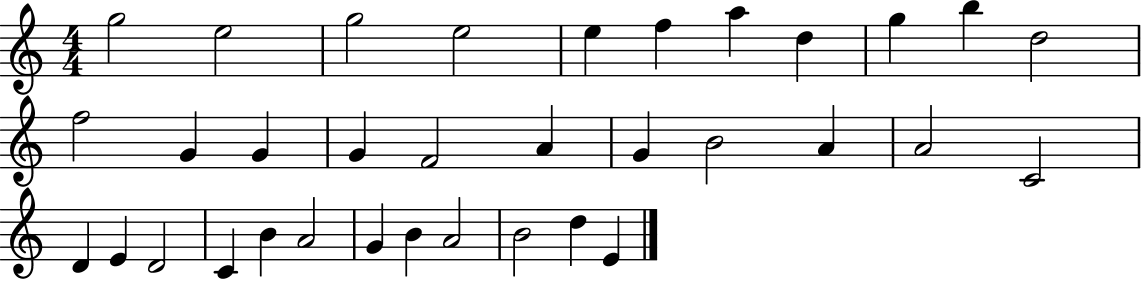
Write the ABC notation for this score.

X:1
T:
M:4/4
L:1/8
K:C
g4 e4 | g4 e4 | e2 f2 a2 d2 | g2 b2 d4 |
f4 G2 G2 | G2 F4 A2 | G2 B4 A2 | A4 C4 |
D2 E2 D4 | C2 B2 A4 | G2 B2 A4 | B4 d2 E2 |]